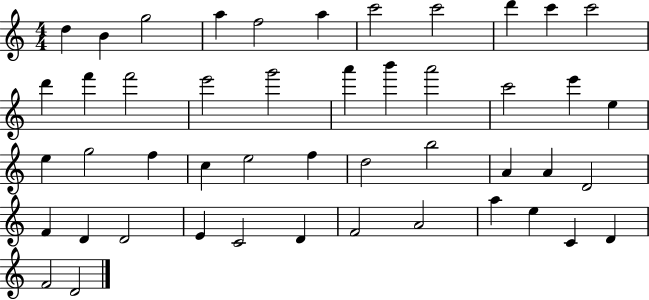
{
  \clef treble
  \numericTimeSignature
  \time 4/4
  \key c \major
  d''4 b'4 g''2 | a''4 f''2 a''4 | c'''2 c'''2 | d'''4 c'''4 c'''2 | \break d'''4 f'''4 f'''2 | e'''2 g'''2 | a'''4 b'''4 a'''2 | c'''2 e'''4 e''4 | \break e''4 g''2 f''4 | c''4 e''2 f''4 | d''2 b''2 | a'4 a'4 d'2 | \break f'4 d'4 d'2 | e'4 c'2 d'4 | f'2 a'2 | a''4 e''4 c'4 d'4 | \break f'2 d'2 | \bar "|."
}